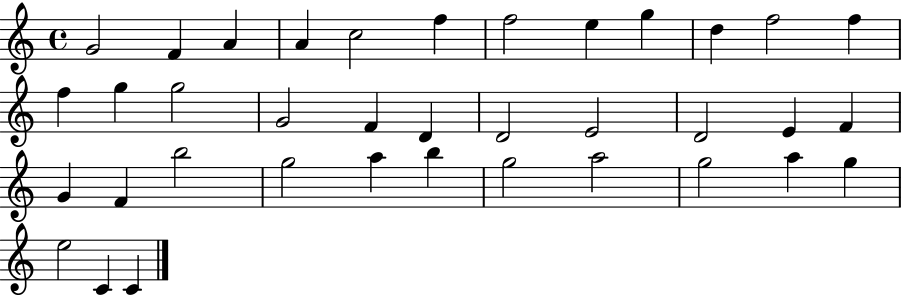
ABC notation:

X:1
T:
M:C
L:1/8
K:C
G4 F2 A2 | A2 c4 f2 | f4 e2 g2 | d2 f4 f2 |
f2 g2 g4 | G4 F2 D2 | D4 E4 | D4 E2 F2 |
G2 F2 b4 | g4 a2 b2 | g4 a4 | g4 a2 g2 |
e4 C2 C2 |]